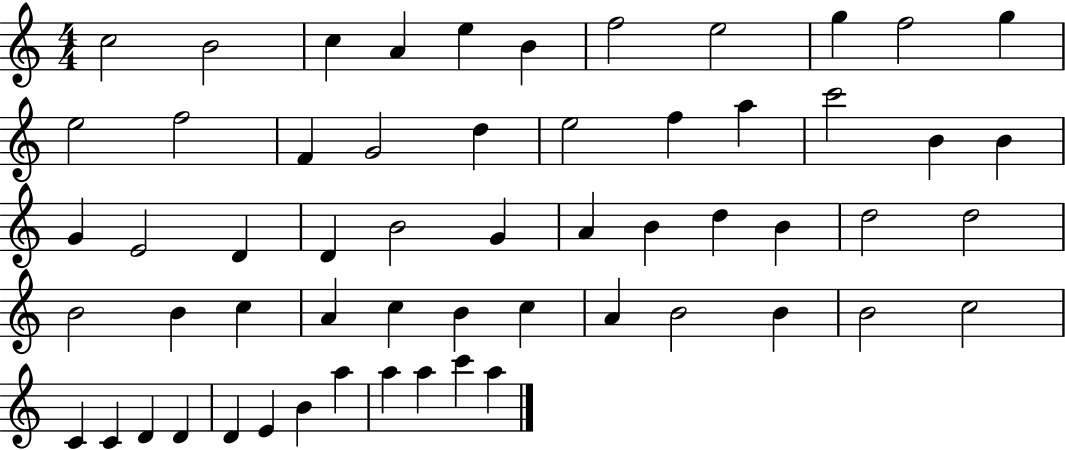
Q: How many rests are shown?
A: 0